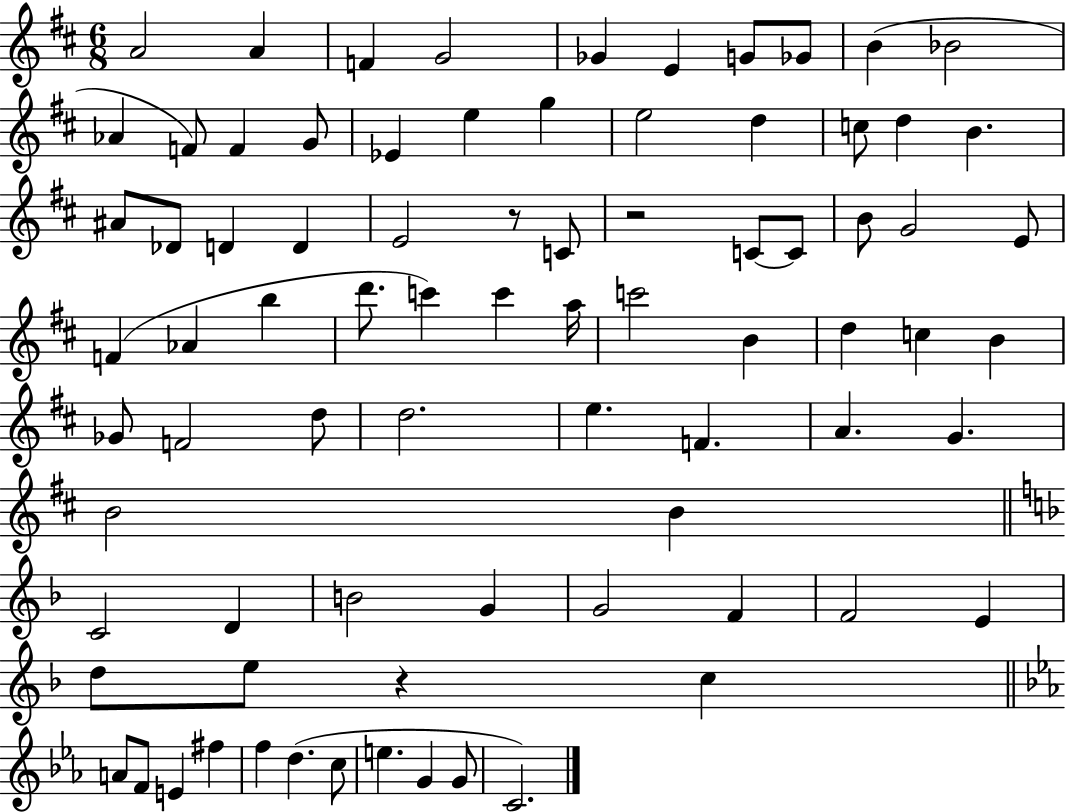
{
  \clef treble
  \numericTimeSignature
  \time 6/8
  \key d \major
  a'2 a'4 | f'4 g'2 | ges'4 e'4 g'8 ges'8 | b'4( bes'2 | \break aes'4 f'8) f'4 g'8 | ees'4 e''4 g''4 | e''2 d''4 | c''8 d''4 b'4. | \break ais'8 des'8 d'4 d'4 | e'2 r8 c'8 | r2 c'8~ c'8 | b'8 g'2 e'8 | \break f'4( aes'4 b''4 | d'''8. c'''4) c'''4 a''16 | c'''2 b'4 | d''4 c''4 b'4 | \break ges'8 f'2 d''8 | d''2. | e''4. f'4. | a'4. g'4. | \break b'2 b'4 | \bar "||" \break \key f \major c'2 d'4 | b'2 g'4 | g'2 f'4 | f'2 e'4 | \break d''8 e''8 r4 c''4 | \bar "||" \break \key ees \major a'8 f'8 e'4 fis''4 | f''4 d''4.( c''8 | e''4. g'4 g'8 | c'2.) | \break \bar "|."
}